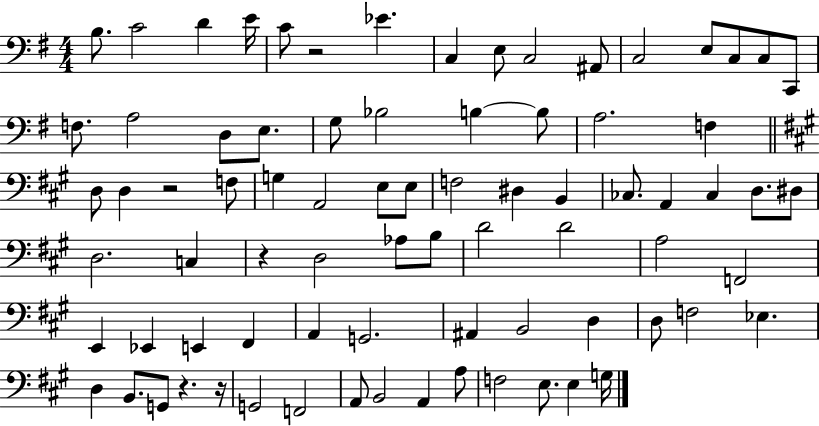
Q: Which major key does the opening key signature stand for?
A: G major